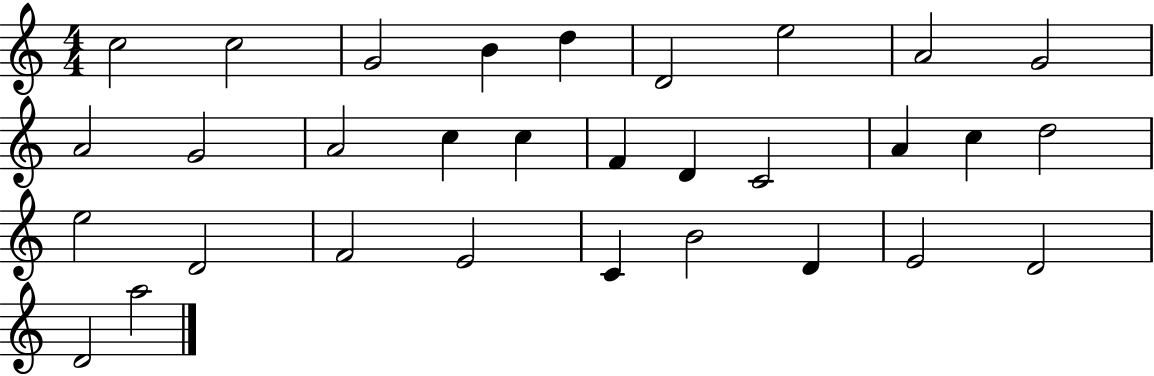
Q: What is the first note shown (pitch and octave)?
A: C5